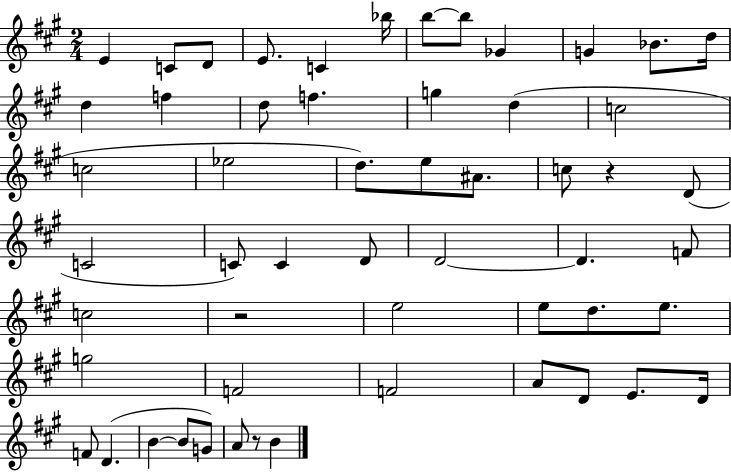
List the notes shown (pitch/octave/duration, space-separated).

E4/q C4/e D4/e E4/e. C4/q Bb5/s B5/e B5/e Gb4/q G4/q Bb4/e. D5/s D5/q F5/q D5/e F5/q. G5/q D5/q C5/h C5/h Eb5/h D5/e. E5/e A#4/e. C5/e R/q D4/e C4/h C4/e C4/q D4/e D4/h D4/q. F4/e C5/h R/h E5/h E5/e D5/e. E5/e. G5/h F4/h F4/h A4/e D4/e E4/e. D4/s F4/e D4/q. B4/q B4/e G4/e A4/e R/e B4/q